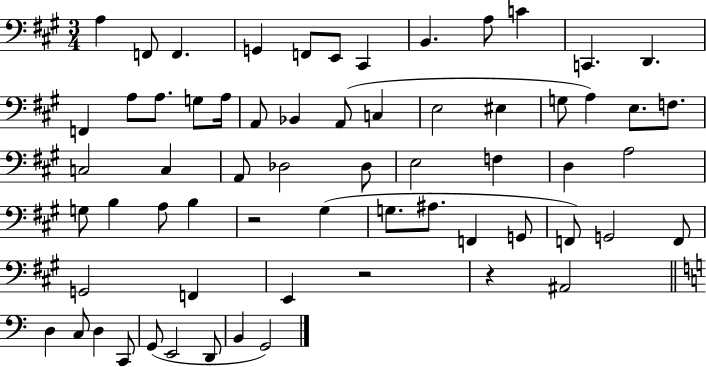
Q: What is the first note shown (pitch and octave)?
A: A3